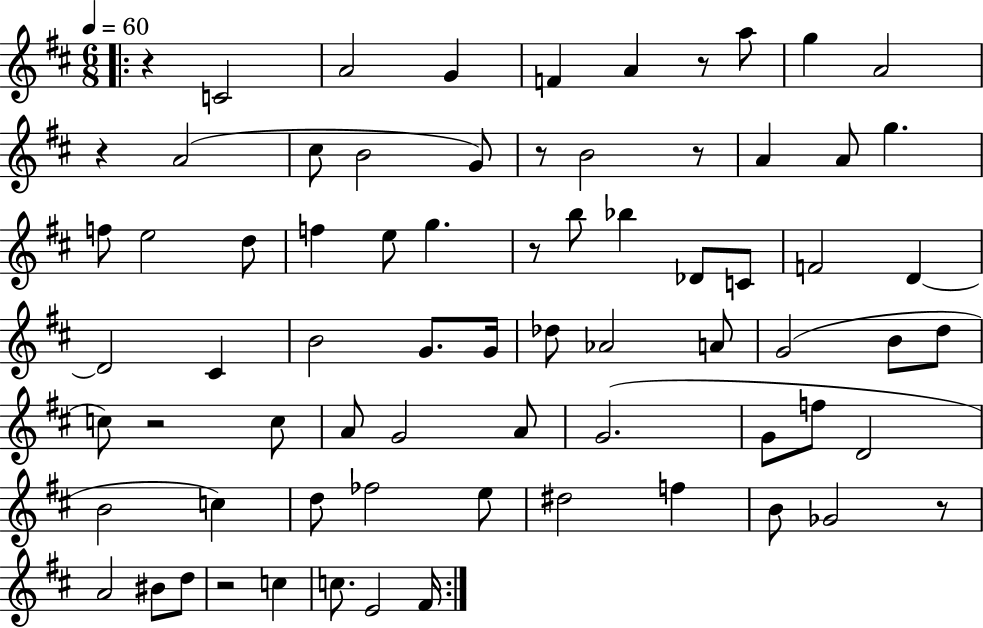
{
  \clef treble
  \numericTimeSignature
  \time 6/8
  \key d \major
  \tempo 4 = 60
  \repeat volta 2 { \bar ".|:" r4 c'2 | a'2 g'4 | f'4 a'4 r8 a''8 | g''4 a'2 | \break r4 a'2( | cis''8 b'2 g'8) | r8 b'2 r8 | a'4 a'8 g''4. | \break f''8 e''2 d''8 | f''4 e''8 g''4. | r8 b''8 bes''4 des'8 c'8 | f'2 d'4~ | \break d'2 cis'4 | b'2 g'8. g'16 | des''8 aes'2 a'8 | g'2( b'8 d''8 | \break c''8) r2 c''8 | a'8 g'2 a'8 | g'2.( | g'8 f''8 d'2 | \break b'2 c''4) | d''8 fes''2 e''8 | dis''2 f''4 | b'8 ges'2 r8 | \break a'2 bis'8 d''8 | r2 c''4 | c''8. e'2 fis'16 | }
}